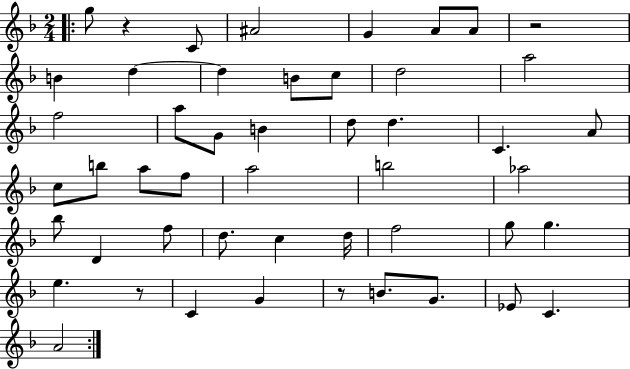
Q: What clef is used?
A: treble